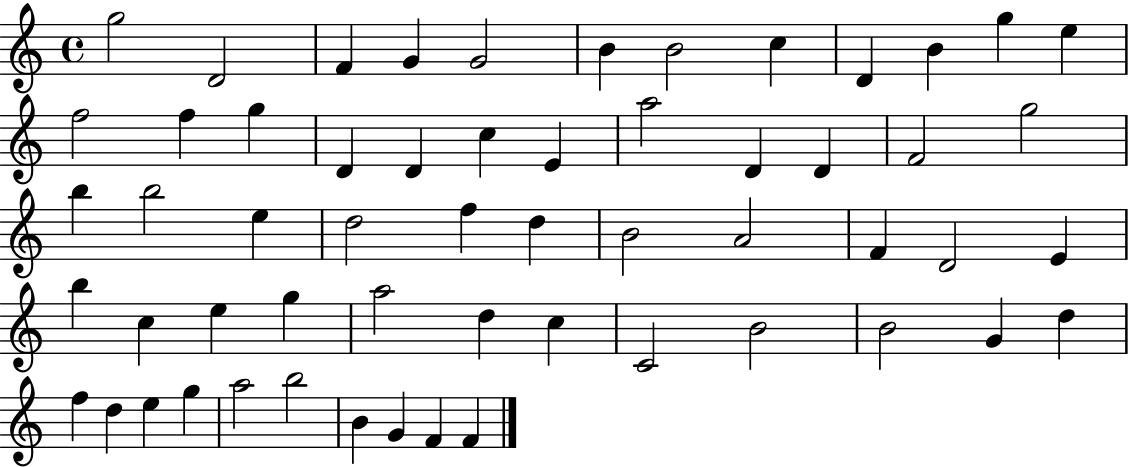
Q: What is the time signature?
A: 4/4